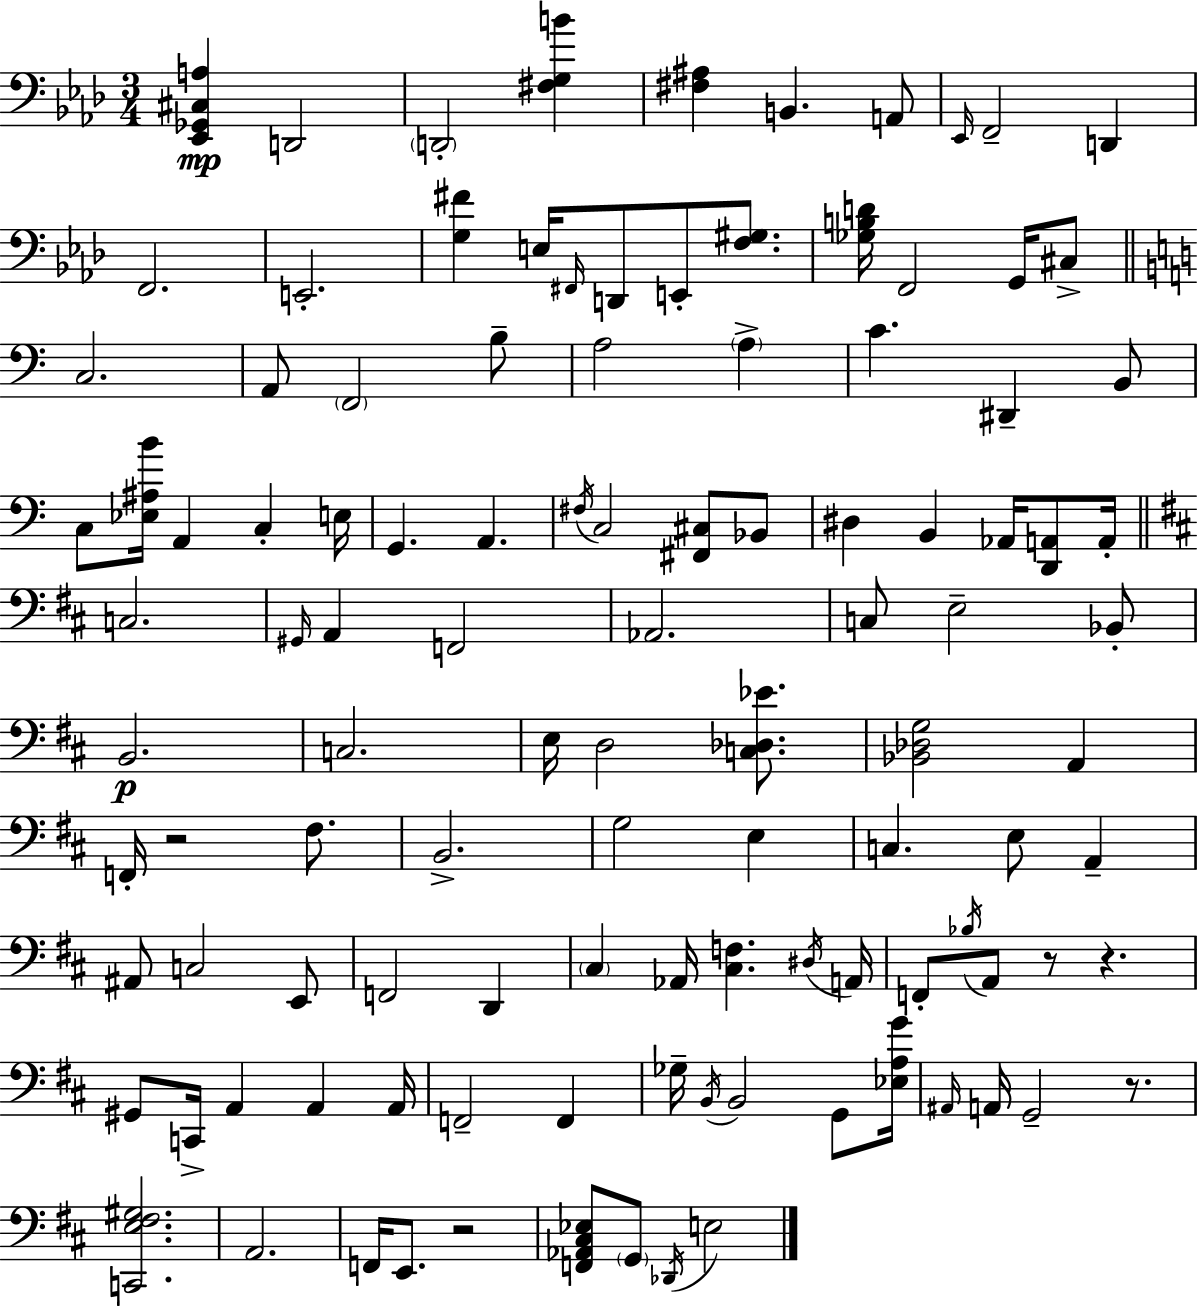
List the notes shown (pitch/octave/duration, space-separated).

[Eb2,Gb2,C#3,A3]/q D2/h D2/h [F#3,G3,B4]/q [F#3,A#3]/q B2/q. A2/e {Eb2/s} F2/h D2/q F2/h. E2/h. [G3,F#4]/q E3/s {F#2/s} D2/e E2/e [F3,G#3]/e. [Gb3,B3,D4]/s F2/h G2/s C#3/e C3/h. A2/e F2/h B3/e A3/h A3/q C4/q. D#2/q B2/e C3/e [Eb3,A#3,B4]/s A2/q C3/q E3/s G2/q. A2/q. {F#3/s} C3/h [F#2,C#3]/e Bb2/e D#3/q B2/q Ab2/s [D2,A2]/e A2/s C3/h. {G#2/s} A2/q F2/h Ab2/h. C3/e E3/h Bb2/e B2/h. C3/h. E3/s D3/h [C3,Db3,Eb4]/e. [Bb2,Db3,G3]/h A2/q F2/s R/h F#3/e. B2/h. G3/h E3/q C3/q. E3/e A2/q A#2/e C3/h E2/e F2/h D2/q C#3/q Ab2/s [C#3,F3]/q. {D#3/s} A2/s F2/e {Bb3/s} A2/e R/e R/q. G#2/e C2/s A2/q A2/q A2/s F2/h F2/q Gb3/s {B2/s} B2/h G2/e [Eb3,A3,G4]/s {A#2/s} A2/s G2/h R/e. [C2,E3,F#3,G#3]/h. A2/h. F2/s E2/e. R/h [F2,Ab2,C#3,Eb3]/e G2/e {Db2/s} E3/h